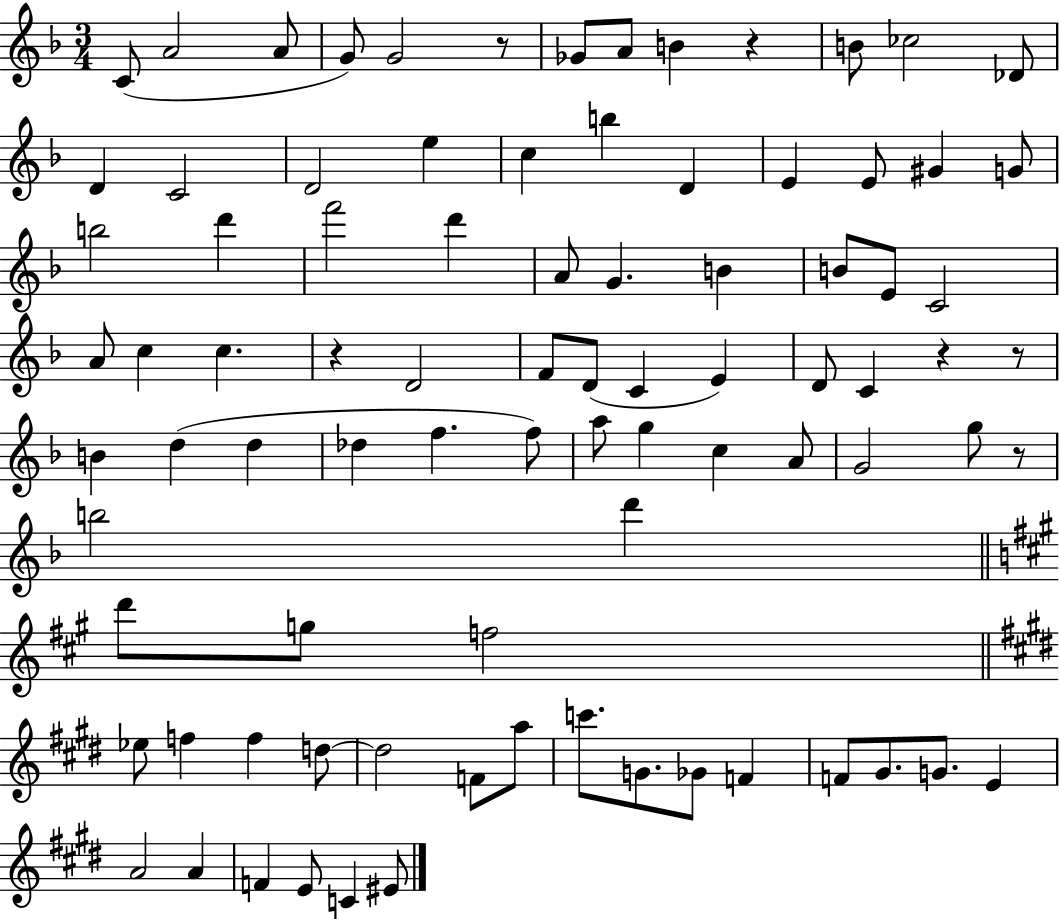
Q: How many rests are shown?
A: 6